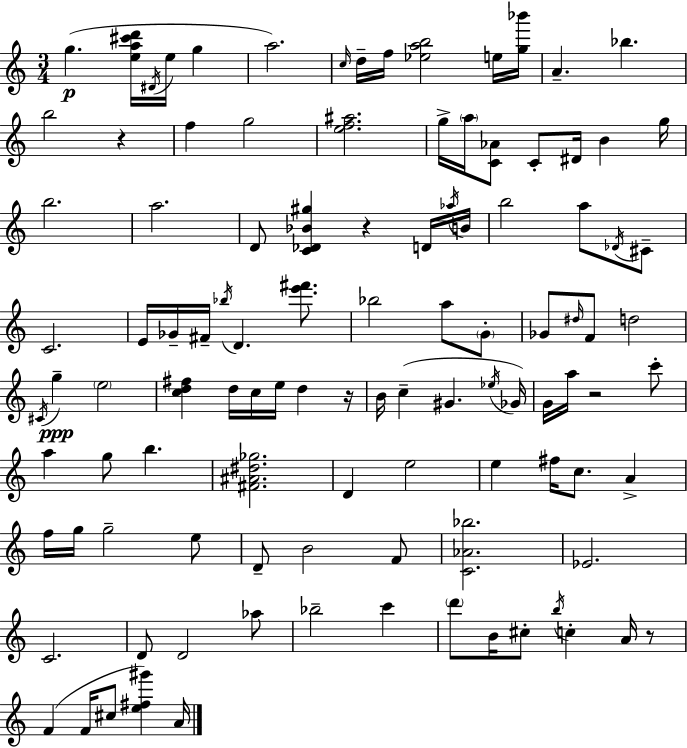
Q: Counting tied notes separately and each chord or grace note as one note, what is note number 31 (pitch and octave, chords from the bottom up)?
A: Ab5